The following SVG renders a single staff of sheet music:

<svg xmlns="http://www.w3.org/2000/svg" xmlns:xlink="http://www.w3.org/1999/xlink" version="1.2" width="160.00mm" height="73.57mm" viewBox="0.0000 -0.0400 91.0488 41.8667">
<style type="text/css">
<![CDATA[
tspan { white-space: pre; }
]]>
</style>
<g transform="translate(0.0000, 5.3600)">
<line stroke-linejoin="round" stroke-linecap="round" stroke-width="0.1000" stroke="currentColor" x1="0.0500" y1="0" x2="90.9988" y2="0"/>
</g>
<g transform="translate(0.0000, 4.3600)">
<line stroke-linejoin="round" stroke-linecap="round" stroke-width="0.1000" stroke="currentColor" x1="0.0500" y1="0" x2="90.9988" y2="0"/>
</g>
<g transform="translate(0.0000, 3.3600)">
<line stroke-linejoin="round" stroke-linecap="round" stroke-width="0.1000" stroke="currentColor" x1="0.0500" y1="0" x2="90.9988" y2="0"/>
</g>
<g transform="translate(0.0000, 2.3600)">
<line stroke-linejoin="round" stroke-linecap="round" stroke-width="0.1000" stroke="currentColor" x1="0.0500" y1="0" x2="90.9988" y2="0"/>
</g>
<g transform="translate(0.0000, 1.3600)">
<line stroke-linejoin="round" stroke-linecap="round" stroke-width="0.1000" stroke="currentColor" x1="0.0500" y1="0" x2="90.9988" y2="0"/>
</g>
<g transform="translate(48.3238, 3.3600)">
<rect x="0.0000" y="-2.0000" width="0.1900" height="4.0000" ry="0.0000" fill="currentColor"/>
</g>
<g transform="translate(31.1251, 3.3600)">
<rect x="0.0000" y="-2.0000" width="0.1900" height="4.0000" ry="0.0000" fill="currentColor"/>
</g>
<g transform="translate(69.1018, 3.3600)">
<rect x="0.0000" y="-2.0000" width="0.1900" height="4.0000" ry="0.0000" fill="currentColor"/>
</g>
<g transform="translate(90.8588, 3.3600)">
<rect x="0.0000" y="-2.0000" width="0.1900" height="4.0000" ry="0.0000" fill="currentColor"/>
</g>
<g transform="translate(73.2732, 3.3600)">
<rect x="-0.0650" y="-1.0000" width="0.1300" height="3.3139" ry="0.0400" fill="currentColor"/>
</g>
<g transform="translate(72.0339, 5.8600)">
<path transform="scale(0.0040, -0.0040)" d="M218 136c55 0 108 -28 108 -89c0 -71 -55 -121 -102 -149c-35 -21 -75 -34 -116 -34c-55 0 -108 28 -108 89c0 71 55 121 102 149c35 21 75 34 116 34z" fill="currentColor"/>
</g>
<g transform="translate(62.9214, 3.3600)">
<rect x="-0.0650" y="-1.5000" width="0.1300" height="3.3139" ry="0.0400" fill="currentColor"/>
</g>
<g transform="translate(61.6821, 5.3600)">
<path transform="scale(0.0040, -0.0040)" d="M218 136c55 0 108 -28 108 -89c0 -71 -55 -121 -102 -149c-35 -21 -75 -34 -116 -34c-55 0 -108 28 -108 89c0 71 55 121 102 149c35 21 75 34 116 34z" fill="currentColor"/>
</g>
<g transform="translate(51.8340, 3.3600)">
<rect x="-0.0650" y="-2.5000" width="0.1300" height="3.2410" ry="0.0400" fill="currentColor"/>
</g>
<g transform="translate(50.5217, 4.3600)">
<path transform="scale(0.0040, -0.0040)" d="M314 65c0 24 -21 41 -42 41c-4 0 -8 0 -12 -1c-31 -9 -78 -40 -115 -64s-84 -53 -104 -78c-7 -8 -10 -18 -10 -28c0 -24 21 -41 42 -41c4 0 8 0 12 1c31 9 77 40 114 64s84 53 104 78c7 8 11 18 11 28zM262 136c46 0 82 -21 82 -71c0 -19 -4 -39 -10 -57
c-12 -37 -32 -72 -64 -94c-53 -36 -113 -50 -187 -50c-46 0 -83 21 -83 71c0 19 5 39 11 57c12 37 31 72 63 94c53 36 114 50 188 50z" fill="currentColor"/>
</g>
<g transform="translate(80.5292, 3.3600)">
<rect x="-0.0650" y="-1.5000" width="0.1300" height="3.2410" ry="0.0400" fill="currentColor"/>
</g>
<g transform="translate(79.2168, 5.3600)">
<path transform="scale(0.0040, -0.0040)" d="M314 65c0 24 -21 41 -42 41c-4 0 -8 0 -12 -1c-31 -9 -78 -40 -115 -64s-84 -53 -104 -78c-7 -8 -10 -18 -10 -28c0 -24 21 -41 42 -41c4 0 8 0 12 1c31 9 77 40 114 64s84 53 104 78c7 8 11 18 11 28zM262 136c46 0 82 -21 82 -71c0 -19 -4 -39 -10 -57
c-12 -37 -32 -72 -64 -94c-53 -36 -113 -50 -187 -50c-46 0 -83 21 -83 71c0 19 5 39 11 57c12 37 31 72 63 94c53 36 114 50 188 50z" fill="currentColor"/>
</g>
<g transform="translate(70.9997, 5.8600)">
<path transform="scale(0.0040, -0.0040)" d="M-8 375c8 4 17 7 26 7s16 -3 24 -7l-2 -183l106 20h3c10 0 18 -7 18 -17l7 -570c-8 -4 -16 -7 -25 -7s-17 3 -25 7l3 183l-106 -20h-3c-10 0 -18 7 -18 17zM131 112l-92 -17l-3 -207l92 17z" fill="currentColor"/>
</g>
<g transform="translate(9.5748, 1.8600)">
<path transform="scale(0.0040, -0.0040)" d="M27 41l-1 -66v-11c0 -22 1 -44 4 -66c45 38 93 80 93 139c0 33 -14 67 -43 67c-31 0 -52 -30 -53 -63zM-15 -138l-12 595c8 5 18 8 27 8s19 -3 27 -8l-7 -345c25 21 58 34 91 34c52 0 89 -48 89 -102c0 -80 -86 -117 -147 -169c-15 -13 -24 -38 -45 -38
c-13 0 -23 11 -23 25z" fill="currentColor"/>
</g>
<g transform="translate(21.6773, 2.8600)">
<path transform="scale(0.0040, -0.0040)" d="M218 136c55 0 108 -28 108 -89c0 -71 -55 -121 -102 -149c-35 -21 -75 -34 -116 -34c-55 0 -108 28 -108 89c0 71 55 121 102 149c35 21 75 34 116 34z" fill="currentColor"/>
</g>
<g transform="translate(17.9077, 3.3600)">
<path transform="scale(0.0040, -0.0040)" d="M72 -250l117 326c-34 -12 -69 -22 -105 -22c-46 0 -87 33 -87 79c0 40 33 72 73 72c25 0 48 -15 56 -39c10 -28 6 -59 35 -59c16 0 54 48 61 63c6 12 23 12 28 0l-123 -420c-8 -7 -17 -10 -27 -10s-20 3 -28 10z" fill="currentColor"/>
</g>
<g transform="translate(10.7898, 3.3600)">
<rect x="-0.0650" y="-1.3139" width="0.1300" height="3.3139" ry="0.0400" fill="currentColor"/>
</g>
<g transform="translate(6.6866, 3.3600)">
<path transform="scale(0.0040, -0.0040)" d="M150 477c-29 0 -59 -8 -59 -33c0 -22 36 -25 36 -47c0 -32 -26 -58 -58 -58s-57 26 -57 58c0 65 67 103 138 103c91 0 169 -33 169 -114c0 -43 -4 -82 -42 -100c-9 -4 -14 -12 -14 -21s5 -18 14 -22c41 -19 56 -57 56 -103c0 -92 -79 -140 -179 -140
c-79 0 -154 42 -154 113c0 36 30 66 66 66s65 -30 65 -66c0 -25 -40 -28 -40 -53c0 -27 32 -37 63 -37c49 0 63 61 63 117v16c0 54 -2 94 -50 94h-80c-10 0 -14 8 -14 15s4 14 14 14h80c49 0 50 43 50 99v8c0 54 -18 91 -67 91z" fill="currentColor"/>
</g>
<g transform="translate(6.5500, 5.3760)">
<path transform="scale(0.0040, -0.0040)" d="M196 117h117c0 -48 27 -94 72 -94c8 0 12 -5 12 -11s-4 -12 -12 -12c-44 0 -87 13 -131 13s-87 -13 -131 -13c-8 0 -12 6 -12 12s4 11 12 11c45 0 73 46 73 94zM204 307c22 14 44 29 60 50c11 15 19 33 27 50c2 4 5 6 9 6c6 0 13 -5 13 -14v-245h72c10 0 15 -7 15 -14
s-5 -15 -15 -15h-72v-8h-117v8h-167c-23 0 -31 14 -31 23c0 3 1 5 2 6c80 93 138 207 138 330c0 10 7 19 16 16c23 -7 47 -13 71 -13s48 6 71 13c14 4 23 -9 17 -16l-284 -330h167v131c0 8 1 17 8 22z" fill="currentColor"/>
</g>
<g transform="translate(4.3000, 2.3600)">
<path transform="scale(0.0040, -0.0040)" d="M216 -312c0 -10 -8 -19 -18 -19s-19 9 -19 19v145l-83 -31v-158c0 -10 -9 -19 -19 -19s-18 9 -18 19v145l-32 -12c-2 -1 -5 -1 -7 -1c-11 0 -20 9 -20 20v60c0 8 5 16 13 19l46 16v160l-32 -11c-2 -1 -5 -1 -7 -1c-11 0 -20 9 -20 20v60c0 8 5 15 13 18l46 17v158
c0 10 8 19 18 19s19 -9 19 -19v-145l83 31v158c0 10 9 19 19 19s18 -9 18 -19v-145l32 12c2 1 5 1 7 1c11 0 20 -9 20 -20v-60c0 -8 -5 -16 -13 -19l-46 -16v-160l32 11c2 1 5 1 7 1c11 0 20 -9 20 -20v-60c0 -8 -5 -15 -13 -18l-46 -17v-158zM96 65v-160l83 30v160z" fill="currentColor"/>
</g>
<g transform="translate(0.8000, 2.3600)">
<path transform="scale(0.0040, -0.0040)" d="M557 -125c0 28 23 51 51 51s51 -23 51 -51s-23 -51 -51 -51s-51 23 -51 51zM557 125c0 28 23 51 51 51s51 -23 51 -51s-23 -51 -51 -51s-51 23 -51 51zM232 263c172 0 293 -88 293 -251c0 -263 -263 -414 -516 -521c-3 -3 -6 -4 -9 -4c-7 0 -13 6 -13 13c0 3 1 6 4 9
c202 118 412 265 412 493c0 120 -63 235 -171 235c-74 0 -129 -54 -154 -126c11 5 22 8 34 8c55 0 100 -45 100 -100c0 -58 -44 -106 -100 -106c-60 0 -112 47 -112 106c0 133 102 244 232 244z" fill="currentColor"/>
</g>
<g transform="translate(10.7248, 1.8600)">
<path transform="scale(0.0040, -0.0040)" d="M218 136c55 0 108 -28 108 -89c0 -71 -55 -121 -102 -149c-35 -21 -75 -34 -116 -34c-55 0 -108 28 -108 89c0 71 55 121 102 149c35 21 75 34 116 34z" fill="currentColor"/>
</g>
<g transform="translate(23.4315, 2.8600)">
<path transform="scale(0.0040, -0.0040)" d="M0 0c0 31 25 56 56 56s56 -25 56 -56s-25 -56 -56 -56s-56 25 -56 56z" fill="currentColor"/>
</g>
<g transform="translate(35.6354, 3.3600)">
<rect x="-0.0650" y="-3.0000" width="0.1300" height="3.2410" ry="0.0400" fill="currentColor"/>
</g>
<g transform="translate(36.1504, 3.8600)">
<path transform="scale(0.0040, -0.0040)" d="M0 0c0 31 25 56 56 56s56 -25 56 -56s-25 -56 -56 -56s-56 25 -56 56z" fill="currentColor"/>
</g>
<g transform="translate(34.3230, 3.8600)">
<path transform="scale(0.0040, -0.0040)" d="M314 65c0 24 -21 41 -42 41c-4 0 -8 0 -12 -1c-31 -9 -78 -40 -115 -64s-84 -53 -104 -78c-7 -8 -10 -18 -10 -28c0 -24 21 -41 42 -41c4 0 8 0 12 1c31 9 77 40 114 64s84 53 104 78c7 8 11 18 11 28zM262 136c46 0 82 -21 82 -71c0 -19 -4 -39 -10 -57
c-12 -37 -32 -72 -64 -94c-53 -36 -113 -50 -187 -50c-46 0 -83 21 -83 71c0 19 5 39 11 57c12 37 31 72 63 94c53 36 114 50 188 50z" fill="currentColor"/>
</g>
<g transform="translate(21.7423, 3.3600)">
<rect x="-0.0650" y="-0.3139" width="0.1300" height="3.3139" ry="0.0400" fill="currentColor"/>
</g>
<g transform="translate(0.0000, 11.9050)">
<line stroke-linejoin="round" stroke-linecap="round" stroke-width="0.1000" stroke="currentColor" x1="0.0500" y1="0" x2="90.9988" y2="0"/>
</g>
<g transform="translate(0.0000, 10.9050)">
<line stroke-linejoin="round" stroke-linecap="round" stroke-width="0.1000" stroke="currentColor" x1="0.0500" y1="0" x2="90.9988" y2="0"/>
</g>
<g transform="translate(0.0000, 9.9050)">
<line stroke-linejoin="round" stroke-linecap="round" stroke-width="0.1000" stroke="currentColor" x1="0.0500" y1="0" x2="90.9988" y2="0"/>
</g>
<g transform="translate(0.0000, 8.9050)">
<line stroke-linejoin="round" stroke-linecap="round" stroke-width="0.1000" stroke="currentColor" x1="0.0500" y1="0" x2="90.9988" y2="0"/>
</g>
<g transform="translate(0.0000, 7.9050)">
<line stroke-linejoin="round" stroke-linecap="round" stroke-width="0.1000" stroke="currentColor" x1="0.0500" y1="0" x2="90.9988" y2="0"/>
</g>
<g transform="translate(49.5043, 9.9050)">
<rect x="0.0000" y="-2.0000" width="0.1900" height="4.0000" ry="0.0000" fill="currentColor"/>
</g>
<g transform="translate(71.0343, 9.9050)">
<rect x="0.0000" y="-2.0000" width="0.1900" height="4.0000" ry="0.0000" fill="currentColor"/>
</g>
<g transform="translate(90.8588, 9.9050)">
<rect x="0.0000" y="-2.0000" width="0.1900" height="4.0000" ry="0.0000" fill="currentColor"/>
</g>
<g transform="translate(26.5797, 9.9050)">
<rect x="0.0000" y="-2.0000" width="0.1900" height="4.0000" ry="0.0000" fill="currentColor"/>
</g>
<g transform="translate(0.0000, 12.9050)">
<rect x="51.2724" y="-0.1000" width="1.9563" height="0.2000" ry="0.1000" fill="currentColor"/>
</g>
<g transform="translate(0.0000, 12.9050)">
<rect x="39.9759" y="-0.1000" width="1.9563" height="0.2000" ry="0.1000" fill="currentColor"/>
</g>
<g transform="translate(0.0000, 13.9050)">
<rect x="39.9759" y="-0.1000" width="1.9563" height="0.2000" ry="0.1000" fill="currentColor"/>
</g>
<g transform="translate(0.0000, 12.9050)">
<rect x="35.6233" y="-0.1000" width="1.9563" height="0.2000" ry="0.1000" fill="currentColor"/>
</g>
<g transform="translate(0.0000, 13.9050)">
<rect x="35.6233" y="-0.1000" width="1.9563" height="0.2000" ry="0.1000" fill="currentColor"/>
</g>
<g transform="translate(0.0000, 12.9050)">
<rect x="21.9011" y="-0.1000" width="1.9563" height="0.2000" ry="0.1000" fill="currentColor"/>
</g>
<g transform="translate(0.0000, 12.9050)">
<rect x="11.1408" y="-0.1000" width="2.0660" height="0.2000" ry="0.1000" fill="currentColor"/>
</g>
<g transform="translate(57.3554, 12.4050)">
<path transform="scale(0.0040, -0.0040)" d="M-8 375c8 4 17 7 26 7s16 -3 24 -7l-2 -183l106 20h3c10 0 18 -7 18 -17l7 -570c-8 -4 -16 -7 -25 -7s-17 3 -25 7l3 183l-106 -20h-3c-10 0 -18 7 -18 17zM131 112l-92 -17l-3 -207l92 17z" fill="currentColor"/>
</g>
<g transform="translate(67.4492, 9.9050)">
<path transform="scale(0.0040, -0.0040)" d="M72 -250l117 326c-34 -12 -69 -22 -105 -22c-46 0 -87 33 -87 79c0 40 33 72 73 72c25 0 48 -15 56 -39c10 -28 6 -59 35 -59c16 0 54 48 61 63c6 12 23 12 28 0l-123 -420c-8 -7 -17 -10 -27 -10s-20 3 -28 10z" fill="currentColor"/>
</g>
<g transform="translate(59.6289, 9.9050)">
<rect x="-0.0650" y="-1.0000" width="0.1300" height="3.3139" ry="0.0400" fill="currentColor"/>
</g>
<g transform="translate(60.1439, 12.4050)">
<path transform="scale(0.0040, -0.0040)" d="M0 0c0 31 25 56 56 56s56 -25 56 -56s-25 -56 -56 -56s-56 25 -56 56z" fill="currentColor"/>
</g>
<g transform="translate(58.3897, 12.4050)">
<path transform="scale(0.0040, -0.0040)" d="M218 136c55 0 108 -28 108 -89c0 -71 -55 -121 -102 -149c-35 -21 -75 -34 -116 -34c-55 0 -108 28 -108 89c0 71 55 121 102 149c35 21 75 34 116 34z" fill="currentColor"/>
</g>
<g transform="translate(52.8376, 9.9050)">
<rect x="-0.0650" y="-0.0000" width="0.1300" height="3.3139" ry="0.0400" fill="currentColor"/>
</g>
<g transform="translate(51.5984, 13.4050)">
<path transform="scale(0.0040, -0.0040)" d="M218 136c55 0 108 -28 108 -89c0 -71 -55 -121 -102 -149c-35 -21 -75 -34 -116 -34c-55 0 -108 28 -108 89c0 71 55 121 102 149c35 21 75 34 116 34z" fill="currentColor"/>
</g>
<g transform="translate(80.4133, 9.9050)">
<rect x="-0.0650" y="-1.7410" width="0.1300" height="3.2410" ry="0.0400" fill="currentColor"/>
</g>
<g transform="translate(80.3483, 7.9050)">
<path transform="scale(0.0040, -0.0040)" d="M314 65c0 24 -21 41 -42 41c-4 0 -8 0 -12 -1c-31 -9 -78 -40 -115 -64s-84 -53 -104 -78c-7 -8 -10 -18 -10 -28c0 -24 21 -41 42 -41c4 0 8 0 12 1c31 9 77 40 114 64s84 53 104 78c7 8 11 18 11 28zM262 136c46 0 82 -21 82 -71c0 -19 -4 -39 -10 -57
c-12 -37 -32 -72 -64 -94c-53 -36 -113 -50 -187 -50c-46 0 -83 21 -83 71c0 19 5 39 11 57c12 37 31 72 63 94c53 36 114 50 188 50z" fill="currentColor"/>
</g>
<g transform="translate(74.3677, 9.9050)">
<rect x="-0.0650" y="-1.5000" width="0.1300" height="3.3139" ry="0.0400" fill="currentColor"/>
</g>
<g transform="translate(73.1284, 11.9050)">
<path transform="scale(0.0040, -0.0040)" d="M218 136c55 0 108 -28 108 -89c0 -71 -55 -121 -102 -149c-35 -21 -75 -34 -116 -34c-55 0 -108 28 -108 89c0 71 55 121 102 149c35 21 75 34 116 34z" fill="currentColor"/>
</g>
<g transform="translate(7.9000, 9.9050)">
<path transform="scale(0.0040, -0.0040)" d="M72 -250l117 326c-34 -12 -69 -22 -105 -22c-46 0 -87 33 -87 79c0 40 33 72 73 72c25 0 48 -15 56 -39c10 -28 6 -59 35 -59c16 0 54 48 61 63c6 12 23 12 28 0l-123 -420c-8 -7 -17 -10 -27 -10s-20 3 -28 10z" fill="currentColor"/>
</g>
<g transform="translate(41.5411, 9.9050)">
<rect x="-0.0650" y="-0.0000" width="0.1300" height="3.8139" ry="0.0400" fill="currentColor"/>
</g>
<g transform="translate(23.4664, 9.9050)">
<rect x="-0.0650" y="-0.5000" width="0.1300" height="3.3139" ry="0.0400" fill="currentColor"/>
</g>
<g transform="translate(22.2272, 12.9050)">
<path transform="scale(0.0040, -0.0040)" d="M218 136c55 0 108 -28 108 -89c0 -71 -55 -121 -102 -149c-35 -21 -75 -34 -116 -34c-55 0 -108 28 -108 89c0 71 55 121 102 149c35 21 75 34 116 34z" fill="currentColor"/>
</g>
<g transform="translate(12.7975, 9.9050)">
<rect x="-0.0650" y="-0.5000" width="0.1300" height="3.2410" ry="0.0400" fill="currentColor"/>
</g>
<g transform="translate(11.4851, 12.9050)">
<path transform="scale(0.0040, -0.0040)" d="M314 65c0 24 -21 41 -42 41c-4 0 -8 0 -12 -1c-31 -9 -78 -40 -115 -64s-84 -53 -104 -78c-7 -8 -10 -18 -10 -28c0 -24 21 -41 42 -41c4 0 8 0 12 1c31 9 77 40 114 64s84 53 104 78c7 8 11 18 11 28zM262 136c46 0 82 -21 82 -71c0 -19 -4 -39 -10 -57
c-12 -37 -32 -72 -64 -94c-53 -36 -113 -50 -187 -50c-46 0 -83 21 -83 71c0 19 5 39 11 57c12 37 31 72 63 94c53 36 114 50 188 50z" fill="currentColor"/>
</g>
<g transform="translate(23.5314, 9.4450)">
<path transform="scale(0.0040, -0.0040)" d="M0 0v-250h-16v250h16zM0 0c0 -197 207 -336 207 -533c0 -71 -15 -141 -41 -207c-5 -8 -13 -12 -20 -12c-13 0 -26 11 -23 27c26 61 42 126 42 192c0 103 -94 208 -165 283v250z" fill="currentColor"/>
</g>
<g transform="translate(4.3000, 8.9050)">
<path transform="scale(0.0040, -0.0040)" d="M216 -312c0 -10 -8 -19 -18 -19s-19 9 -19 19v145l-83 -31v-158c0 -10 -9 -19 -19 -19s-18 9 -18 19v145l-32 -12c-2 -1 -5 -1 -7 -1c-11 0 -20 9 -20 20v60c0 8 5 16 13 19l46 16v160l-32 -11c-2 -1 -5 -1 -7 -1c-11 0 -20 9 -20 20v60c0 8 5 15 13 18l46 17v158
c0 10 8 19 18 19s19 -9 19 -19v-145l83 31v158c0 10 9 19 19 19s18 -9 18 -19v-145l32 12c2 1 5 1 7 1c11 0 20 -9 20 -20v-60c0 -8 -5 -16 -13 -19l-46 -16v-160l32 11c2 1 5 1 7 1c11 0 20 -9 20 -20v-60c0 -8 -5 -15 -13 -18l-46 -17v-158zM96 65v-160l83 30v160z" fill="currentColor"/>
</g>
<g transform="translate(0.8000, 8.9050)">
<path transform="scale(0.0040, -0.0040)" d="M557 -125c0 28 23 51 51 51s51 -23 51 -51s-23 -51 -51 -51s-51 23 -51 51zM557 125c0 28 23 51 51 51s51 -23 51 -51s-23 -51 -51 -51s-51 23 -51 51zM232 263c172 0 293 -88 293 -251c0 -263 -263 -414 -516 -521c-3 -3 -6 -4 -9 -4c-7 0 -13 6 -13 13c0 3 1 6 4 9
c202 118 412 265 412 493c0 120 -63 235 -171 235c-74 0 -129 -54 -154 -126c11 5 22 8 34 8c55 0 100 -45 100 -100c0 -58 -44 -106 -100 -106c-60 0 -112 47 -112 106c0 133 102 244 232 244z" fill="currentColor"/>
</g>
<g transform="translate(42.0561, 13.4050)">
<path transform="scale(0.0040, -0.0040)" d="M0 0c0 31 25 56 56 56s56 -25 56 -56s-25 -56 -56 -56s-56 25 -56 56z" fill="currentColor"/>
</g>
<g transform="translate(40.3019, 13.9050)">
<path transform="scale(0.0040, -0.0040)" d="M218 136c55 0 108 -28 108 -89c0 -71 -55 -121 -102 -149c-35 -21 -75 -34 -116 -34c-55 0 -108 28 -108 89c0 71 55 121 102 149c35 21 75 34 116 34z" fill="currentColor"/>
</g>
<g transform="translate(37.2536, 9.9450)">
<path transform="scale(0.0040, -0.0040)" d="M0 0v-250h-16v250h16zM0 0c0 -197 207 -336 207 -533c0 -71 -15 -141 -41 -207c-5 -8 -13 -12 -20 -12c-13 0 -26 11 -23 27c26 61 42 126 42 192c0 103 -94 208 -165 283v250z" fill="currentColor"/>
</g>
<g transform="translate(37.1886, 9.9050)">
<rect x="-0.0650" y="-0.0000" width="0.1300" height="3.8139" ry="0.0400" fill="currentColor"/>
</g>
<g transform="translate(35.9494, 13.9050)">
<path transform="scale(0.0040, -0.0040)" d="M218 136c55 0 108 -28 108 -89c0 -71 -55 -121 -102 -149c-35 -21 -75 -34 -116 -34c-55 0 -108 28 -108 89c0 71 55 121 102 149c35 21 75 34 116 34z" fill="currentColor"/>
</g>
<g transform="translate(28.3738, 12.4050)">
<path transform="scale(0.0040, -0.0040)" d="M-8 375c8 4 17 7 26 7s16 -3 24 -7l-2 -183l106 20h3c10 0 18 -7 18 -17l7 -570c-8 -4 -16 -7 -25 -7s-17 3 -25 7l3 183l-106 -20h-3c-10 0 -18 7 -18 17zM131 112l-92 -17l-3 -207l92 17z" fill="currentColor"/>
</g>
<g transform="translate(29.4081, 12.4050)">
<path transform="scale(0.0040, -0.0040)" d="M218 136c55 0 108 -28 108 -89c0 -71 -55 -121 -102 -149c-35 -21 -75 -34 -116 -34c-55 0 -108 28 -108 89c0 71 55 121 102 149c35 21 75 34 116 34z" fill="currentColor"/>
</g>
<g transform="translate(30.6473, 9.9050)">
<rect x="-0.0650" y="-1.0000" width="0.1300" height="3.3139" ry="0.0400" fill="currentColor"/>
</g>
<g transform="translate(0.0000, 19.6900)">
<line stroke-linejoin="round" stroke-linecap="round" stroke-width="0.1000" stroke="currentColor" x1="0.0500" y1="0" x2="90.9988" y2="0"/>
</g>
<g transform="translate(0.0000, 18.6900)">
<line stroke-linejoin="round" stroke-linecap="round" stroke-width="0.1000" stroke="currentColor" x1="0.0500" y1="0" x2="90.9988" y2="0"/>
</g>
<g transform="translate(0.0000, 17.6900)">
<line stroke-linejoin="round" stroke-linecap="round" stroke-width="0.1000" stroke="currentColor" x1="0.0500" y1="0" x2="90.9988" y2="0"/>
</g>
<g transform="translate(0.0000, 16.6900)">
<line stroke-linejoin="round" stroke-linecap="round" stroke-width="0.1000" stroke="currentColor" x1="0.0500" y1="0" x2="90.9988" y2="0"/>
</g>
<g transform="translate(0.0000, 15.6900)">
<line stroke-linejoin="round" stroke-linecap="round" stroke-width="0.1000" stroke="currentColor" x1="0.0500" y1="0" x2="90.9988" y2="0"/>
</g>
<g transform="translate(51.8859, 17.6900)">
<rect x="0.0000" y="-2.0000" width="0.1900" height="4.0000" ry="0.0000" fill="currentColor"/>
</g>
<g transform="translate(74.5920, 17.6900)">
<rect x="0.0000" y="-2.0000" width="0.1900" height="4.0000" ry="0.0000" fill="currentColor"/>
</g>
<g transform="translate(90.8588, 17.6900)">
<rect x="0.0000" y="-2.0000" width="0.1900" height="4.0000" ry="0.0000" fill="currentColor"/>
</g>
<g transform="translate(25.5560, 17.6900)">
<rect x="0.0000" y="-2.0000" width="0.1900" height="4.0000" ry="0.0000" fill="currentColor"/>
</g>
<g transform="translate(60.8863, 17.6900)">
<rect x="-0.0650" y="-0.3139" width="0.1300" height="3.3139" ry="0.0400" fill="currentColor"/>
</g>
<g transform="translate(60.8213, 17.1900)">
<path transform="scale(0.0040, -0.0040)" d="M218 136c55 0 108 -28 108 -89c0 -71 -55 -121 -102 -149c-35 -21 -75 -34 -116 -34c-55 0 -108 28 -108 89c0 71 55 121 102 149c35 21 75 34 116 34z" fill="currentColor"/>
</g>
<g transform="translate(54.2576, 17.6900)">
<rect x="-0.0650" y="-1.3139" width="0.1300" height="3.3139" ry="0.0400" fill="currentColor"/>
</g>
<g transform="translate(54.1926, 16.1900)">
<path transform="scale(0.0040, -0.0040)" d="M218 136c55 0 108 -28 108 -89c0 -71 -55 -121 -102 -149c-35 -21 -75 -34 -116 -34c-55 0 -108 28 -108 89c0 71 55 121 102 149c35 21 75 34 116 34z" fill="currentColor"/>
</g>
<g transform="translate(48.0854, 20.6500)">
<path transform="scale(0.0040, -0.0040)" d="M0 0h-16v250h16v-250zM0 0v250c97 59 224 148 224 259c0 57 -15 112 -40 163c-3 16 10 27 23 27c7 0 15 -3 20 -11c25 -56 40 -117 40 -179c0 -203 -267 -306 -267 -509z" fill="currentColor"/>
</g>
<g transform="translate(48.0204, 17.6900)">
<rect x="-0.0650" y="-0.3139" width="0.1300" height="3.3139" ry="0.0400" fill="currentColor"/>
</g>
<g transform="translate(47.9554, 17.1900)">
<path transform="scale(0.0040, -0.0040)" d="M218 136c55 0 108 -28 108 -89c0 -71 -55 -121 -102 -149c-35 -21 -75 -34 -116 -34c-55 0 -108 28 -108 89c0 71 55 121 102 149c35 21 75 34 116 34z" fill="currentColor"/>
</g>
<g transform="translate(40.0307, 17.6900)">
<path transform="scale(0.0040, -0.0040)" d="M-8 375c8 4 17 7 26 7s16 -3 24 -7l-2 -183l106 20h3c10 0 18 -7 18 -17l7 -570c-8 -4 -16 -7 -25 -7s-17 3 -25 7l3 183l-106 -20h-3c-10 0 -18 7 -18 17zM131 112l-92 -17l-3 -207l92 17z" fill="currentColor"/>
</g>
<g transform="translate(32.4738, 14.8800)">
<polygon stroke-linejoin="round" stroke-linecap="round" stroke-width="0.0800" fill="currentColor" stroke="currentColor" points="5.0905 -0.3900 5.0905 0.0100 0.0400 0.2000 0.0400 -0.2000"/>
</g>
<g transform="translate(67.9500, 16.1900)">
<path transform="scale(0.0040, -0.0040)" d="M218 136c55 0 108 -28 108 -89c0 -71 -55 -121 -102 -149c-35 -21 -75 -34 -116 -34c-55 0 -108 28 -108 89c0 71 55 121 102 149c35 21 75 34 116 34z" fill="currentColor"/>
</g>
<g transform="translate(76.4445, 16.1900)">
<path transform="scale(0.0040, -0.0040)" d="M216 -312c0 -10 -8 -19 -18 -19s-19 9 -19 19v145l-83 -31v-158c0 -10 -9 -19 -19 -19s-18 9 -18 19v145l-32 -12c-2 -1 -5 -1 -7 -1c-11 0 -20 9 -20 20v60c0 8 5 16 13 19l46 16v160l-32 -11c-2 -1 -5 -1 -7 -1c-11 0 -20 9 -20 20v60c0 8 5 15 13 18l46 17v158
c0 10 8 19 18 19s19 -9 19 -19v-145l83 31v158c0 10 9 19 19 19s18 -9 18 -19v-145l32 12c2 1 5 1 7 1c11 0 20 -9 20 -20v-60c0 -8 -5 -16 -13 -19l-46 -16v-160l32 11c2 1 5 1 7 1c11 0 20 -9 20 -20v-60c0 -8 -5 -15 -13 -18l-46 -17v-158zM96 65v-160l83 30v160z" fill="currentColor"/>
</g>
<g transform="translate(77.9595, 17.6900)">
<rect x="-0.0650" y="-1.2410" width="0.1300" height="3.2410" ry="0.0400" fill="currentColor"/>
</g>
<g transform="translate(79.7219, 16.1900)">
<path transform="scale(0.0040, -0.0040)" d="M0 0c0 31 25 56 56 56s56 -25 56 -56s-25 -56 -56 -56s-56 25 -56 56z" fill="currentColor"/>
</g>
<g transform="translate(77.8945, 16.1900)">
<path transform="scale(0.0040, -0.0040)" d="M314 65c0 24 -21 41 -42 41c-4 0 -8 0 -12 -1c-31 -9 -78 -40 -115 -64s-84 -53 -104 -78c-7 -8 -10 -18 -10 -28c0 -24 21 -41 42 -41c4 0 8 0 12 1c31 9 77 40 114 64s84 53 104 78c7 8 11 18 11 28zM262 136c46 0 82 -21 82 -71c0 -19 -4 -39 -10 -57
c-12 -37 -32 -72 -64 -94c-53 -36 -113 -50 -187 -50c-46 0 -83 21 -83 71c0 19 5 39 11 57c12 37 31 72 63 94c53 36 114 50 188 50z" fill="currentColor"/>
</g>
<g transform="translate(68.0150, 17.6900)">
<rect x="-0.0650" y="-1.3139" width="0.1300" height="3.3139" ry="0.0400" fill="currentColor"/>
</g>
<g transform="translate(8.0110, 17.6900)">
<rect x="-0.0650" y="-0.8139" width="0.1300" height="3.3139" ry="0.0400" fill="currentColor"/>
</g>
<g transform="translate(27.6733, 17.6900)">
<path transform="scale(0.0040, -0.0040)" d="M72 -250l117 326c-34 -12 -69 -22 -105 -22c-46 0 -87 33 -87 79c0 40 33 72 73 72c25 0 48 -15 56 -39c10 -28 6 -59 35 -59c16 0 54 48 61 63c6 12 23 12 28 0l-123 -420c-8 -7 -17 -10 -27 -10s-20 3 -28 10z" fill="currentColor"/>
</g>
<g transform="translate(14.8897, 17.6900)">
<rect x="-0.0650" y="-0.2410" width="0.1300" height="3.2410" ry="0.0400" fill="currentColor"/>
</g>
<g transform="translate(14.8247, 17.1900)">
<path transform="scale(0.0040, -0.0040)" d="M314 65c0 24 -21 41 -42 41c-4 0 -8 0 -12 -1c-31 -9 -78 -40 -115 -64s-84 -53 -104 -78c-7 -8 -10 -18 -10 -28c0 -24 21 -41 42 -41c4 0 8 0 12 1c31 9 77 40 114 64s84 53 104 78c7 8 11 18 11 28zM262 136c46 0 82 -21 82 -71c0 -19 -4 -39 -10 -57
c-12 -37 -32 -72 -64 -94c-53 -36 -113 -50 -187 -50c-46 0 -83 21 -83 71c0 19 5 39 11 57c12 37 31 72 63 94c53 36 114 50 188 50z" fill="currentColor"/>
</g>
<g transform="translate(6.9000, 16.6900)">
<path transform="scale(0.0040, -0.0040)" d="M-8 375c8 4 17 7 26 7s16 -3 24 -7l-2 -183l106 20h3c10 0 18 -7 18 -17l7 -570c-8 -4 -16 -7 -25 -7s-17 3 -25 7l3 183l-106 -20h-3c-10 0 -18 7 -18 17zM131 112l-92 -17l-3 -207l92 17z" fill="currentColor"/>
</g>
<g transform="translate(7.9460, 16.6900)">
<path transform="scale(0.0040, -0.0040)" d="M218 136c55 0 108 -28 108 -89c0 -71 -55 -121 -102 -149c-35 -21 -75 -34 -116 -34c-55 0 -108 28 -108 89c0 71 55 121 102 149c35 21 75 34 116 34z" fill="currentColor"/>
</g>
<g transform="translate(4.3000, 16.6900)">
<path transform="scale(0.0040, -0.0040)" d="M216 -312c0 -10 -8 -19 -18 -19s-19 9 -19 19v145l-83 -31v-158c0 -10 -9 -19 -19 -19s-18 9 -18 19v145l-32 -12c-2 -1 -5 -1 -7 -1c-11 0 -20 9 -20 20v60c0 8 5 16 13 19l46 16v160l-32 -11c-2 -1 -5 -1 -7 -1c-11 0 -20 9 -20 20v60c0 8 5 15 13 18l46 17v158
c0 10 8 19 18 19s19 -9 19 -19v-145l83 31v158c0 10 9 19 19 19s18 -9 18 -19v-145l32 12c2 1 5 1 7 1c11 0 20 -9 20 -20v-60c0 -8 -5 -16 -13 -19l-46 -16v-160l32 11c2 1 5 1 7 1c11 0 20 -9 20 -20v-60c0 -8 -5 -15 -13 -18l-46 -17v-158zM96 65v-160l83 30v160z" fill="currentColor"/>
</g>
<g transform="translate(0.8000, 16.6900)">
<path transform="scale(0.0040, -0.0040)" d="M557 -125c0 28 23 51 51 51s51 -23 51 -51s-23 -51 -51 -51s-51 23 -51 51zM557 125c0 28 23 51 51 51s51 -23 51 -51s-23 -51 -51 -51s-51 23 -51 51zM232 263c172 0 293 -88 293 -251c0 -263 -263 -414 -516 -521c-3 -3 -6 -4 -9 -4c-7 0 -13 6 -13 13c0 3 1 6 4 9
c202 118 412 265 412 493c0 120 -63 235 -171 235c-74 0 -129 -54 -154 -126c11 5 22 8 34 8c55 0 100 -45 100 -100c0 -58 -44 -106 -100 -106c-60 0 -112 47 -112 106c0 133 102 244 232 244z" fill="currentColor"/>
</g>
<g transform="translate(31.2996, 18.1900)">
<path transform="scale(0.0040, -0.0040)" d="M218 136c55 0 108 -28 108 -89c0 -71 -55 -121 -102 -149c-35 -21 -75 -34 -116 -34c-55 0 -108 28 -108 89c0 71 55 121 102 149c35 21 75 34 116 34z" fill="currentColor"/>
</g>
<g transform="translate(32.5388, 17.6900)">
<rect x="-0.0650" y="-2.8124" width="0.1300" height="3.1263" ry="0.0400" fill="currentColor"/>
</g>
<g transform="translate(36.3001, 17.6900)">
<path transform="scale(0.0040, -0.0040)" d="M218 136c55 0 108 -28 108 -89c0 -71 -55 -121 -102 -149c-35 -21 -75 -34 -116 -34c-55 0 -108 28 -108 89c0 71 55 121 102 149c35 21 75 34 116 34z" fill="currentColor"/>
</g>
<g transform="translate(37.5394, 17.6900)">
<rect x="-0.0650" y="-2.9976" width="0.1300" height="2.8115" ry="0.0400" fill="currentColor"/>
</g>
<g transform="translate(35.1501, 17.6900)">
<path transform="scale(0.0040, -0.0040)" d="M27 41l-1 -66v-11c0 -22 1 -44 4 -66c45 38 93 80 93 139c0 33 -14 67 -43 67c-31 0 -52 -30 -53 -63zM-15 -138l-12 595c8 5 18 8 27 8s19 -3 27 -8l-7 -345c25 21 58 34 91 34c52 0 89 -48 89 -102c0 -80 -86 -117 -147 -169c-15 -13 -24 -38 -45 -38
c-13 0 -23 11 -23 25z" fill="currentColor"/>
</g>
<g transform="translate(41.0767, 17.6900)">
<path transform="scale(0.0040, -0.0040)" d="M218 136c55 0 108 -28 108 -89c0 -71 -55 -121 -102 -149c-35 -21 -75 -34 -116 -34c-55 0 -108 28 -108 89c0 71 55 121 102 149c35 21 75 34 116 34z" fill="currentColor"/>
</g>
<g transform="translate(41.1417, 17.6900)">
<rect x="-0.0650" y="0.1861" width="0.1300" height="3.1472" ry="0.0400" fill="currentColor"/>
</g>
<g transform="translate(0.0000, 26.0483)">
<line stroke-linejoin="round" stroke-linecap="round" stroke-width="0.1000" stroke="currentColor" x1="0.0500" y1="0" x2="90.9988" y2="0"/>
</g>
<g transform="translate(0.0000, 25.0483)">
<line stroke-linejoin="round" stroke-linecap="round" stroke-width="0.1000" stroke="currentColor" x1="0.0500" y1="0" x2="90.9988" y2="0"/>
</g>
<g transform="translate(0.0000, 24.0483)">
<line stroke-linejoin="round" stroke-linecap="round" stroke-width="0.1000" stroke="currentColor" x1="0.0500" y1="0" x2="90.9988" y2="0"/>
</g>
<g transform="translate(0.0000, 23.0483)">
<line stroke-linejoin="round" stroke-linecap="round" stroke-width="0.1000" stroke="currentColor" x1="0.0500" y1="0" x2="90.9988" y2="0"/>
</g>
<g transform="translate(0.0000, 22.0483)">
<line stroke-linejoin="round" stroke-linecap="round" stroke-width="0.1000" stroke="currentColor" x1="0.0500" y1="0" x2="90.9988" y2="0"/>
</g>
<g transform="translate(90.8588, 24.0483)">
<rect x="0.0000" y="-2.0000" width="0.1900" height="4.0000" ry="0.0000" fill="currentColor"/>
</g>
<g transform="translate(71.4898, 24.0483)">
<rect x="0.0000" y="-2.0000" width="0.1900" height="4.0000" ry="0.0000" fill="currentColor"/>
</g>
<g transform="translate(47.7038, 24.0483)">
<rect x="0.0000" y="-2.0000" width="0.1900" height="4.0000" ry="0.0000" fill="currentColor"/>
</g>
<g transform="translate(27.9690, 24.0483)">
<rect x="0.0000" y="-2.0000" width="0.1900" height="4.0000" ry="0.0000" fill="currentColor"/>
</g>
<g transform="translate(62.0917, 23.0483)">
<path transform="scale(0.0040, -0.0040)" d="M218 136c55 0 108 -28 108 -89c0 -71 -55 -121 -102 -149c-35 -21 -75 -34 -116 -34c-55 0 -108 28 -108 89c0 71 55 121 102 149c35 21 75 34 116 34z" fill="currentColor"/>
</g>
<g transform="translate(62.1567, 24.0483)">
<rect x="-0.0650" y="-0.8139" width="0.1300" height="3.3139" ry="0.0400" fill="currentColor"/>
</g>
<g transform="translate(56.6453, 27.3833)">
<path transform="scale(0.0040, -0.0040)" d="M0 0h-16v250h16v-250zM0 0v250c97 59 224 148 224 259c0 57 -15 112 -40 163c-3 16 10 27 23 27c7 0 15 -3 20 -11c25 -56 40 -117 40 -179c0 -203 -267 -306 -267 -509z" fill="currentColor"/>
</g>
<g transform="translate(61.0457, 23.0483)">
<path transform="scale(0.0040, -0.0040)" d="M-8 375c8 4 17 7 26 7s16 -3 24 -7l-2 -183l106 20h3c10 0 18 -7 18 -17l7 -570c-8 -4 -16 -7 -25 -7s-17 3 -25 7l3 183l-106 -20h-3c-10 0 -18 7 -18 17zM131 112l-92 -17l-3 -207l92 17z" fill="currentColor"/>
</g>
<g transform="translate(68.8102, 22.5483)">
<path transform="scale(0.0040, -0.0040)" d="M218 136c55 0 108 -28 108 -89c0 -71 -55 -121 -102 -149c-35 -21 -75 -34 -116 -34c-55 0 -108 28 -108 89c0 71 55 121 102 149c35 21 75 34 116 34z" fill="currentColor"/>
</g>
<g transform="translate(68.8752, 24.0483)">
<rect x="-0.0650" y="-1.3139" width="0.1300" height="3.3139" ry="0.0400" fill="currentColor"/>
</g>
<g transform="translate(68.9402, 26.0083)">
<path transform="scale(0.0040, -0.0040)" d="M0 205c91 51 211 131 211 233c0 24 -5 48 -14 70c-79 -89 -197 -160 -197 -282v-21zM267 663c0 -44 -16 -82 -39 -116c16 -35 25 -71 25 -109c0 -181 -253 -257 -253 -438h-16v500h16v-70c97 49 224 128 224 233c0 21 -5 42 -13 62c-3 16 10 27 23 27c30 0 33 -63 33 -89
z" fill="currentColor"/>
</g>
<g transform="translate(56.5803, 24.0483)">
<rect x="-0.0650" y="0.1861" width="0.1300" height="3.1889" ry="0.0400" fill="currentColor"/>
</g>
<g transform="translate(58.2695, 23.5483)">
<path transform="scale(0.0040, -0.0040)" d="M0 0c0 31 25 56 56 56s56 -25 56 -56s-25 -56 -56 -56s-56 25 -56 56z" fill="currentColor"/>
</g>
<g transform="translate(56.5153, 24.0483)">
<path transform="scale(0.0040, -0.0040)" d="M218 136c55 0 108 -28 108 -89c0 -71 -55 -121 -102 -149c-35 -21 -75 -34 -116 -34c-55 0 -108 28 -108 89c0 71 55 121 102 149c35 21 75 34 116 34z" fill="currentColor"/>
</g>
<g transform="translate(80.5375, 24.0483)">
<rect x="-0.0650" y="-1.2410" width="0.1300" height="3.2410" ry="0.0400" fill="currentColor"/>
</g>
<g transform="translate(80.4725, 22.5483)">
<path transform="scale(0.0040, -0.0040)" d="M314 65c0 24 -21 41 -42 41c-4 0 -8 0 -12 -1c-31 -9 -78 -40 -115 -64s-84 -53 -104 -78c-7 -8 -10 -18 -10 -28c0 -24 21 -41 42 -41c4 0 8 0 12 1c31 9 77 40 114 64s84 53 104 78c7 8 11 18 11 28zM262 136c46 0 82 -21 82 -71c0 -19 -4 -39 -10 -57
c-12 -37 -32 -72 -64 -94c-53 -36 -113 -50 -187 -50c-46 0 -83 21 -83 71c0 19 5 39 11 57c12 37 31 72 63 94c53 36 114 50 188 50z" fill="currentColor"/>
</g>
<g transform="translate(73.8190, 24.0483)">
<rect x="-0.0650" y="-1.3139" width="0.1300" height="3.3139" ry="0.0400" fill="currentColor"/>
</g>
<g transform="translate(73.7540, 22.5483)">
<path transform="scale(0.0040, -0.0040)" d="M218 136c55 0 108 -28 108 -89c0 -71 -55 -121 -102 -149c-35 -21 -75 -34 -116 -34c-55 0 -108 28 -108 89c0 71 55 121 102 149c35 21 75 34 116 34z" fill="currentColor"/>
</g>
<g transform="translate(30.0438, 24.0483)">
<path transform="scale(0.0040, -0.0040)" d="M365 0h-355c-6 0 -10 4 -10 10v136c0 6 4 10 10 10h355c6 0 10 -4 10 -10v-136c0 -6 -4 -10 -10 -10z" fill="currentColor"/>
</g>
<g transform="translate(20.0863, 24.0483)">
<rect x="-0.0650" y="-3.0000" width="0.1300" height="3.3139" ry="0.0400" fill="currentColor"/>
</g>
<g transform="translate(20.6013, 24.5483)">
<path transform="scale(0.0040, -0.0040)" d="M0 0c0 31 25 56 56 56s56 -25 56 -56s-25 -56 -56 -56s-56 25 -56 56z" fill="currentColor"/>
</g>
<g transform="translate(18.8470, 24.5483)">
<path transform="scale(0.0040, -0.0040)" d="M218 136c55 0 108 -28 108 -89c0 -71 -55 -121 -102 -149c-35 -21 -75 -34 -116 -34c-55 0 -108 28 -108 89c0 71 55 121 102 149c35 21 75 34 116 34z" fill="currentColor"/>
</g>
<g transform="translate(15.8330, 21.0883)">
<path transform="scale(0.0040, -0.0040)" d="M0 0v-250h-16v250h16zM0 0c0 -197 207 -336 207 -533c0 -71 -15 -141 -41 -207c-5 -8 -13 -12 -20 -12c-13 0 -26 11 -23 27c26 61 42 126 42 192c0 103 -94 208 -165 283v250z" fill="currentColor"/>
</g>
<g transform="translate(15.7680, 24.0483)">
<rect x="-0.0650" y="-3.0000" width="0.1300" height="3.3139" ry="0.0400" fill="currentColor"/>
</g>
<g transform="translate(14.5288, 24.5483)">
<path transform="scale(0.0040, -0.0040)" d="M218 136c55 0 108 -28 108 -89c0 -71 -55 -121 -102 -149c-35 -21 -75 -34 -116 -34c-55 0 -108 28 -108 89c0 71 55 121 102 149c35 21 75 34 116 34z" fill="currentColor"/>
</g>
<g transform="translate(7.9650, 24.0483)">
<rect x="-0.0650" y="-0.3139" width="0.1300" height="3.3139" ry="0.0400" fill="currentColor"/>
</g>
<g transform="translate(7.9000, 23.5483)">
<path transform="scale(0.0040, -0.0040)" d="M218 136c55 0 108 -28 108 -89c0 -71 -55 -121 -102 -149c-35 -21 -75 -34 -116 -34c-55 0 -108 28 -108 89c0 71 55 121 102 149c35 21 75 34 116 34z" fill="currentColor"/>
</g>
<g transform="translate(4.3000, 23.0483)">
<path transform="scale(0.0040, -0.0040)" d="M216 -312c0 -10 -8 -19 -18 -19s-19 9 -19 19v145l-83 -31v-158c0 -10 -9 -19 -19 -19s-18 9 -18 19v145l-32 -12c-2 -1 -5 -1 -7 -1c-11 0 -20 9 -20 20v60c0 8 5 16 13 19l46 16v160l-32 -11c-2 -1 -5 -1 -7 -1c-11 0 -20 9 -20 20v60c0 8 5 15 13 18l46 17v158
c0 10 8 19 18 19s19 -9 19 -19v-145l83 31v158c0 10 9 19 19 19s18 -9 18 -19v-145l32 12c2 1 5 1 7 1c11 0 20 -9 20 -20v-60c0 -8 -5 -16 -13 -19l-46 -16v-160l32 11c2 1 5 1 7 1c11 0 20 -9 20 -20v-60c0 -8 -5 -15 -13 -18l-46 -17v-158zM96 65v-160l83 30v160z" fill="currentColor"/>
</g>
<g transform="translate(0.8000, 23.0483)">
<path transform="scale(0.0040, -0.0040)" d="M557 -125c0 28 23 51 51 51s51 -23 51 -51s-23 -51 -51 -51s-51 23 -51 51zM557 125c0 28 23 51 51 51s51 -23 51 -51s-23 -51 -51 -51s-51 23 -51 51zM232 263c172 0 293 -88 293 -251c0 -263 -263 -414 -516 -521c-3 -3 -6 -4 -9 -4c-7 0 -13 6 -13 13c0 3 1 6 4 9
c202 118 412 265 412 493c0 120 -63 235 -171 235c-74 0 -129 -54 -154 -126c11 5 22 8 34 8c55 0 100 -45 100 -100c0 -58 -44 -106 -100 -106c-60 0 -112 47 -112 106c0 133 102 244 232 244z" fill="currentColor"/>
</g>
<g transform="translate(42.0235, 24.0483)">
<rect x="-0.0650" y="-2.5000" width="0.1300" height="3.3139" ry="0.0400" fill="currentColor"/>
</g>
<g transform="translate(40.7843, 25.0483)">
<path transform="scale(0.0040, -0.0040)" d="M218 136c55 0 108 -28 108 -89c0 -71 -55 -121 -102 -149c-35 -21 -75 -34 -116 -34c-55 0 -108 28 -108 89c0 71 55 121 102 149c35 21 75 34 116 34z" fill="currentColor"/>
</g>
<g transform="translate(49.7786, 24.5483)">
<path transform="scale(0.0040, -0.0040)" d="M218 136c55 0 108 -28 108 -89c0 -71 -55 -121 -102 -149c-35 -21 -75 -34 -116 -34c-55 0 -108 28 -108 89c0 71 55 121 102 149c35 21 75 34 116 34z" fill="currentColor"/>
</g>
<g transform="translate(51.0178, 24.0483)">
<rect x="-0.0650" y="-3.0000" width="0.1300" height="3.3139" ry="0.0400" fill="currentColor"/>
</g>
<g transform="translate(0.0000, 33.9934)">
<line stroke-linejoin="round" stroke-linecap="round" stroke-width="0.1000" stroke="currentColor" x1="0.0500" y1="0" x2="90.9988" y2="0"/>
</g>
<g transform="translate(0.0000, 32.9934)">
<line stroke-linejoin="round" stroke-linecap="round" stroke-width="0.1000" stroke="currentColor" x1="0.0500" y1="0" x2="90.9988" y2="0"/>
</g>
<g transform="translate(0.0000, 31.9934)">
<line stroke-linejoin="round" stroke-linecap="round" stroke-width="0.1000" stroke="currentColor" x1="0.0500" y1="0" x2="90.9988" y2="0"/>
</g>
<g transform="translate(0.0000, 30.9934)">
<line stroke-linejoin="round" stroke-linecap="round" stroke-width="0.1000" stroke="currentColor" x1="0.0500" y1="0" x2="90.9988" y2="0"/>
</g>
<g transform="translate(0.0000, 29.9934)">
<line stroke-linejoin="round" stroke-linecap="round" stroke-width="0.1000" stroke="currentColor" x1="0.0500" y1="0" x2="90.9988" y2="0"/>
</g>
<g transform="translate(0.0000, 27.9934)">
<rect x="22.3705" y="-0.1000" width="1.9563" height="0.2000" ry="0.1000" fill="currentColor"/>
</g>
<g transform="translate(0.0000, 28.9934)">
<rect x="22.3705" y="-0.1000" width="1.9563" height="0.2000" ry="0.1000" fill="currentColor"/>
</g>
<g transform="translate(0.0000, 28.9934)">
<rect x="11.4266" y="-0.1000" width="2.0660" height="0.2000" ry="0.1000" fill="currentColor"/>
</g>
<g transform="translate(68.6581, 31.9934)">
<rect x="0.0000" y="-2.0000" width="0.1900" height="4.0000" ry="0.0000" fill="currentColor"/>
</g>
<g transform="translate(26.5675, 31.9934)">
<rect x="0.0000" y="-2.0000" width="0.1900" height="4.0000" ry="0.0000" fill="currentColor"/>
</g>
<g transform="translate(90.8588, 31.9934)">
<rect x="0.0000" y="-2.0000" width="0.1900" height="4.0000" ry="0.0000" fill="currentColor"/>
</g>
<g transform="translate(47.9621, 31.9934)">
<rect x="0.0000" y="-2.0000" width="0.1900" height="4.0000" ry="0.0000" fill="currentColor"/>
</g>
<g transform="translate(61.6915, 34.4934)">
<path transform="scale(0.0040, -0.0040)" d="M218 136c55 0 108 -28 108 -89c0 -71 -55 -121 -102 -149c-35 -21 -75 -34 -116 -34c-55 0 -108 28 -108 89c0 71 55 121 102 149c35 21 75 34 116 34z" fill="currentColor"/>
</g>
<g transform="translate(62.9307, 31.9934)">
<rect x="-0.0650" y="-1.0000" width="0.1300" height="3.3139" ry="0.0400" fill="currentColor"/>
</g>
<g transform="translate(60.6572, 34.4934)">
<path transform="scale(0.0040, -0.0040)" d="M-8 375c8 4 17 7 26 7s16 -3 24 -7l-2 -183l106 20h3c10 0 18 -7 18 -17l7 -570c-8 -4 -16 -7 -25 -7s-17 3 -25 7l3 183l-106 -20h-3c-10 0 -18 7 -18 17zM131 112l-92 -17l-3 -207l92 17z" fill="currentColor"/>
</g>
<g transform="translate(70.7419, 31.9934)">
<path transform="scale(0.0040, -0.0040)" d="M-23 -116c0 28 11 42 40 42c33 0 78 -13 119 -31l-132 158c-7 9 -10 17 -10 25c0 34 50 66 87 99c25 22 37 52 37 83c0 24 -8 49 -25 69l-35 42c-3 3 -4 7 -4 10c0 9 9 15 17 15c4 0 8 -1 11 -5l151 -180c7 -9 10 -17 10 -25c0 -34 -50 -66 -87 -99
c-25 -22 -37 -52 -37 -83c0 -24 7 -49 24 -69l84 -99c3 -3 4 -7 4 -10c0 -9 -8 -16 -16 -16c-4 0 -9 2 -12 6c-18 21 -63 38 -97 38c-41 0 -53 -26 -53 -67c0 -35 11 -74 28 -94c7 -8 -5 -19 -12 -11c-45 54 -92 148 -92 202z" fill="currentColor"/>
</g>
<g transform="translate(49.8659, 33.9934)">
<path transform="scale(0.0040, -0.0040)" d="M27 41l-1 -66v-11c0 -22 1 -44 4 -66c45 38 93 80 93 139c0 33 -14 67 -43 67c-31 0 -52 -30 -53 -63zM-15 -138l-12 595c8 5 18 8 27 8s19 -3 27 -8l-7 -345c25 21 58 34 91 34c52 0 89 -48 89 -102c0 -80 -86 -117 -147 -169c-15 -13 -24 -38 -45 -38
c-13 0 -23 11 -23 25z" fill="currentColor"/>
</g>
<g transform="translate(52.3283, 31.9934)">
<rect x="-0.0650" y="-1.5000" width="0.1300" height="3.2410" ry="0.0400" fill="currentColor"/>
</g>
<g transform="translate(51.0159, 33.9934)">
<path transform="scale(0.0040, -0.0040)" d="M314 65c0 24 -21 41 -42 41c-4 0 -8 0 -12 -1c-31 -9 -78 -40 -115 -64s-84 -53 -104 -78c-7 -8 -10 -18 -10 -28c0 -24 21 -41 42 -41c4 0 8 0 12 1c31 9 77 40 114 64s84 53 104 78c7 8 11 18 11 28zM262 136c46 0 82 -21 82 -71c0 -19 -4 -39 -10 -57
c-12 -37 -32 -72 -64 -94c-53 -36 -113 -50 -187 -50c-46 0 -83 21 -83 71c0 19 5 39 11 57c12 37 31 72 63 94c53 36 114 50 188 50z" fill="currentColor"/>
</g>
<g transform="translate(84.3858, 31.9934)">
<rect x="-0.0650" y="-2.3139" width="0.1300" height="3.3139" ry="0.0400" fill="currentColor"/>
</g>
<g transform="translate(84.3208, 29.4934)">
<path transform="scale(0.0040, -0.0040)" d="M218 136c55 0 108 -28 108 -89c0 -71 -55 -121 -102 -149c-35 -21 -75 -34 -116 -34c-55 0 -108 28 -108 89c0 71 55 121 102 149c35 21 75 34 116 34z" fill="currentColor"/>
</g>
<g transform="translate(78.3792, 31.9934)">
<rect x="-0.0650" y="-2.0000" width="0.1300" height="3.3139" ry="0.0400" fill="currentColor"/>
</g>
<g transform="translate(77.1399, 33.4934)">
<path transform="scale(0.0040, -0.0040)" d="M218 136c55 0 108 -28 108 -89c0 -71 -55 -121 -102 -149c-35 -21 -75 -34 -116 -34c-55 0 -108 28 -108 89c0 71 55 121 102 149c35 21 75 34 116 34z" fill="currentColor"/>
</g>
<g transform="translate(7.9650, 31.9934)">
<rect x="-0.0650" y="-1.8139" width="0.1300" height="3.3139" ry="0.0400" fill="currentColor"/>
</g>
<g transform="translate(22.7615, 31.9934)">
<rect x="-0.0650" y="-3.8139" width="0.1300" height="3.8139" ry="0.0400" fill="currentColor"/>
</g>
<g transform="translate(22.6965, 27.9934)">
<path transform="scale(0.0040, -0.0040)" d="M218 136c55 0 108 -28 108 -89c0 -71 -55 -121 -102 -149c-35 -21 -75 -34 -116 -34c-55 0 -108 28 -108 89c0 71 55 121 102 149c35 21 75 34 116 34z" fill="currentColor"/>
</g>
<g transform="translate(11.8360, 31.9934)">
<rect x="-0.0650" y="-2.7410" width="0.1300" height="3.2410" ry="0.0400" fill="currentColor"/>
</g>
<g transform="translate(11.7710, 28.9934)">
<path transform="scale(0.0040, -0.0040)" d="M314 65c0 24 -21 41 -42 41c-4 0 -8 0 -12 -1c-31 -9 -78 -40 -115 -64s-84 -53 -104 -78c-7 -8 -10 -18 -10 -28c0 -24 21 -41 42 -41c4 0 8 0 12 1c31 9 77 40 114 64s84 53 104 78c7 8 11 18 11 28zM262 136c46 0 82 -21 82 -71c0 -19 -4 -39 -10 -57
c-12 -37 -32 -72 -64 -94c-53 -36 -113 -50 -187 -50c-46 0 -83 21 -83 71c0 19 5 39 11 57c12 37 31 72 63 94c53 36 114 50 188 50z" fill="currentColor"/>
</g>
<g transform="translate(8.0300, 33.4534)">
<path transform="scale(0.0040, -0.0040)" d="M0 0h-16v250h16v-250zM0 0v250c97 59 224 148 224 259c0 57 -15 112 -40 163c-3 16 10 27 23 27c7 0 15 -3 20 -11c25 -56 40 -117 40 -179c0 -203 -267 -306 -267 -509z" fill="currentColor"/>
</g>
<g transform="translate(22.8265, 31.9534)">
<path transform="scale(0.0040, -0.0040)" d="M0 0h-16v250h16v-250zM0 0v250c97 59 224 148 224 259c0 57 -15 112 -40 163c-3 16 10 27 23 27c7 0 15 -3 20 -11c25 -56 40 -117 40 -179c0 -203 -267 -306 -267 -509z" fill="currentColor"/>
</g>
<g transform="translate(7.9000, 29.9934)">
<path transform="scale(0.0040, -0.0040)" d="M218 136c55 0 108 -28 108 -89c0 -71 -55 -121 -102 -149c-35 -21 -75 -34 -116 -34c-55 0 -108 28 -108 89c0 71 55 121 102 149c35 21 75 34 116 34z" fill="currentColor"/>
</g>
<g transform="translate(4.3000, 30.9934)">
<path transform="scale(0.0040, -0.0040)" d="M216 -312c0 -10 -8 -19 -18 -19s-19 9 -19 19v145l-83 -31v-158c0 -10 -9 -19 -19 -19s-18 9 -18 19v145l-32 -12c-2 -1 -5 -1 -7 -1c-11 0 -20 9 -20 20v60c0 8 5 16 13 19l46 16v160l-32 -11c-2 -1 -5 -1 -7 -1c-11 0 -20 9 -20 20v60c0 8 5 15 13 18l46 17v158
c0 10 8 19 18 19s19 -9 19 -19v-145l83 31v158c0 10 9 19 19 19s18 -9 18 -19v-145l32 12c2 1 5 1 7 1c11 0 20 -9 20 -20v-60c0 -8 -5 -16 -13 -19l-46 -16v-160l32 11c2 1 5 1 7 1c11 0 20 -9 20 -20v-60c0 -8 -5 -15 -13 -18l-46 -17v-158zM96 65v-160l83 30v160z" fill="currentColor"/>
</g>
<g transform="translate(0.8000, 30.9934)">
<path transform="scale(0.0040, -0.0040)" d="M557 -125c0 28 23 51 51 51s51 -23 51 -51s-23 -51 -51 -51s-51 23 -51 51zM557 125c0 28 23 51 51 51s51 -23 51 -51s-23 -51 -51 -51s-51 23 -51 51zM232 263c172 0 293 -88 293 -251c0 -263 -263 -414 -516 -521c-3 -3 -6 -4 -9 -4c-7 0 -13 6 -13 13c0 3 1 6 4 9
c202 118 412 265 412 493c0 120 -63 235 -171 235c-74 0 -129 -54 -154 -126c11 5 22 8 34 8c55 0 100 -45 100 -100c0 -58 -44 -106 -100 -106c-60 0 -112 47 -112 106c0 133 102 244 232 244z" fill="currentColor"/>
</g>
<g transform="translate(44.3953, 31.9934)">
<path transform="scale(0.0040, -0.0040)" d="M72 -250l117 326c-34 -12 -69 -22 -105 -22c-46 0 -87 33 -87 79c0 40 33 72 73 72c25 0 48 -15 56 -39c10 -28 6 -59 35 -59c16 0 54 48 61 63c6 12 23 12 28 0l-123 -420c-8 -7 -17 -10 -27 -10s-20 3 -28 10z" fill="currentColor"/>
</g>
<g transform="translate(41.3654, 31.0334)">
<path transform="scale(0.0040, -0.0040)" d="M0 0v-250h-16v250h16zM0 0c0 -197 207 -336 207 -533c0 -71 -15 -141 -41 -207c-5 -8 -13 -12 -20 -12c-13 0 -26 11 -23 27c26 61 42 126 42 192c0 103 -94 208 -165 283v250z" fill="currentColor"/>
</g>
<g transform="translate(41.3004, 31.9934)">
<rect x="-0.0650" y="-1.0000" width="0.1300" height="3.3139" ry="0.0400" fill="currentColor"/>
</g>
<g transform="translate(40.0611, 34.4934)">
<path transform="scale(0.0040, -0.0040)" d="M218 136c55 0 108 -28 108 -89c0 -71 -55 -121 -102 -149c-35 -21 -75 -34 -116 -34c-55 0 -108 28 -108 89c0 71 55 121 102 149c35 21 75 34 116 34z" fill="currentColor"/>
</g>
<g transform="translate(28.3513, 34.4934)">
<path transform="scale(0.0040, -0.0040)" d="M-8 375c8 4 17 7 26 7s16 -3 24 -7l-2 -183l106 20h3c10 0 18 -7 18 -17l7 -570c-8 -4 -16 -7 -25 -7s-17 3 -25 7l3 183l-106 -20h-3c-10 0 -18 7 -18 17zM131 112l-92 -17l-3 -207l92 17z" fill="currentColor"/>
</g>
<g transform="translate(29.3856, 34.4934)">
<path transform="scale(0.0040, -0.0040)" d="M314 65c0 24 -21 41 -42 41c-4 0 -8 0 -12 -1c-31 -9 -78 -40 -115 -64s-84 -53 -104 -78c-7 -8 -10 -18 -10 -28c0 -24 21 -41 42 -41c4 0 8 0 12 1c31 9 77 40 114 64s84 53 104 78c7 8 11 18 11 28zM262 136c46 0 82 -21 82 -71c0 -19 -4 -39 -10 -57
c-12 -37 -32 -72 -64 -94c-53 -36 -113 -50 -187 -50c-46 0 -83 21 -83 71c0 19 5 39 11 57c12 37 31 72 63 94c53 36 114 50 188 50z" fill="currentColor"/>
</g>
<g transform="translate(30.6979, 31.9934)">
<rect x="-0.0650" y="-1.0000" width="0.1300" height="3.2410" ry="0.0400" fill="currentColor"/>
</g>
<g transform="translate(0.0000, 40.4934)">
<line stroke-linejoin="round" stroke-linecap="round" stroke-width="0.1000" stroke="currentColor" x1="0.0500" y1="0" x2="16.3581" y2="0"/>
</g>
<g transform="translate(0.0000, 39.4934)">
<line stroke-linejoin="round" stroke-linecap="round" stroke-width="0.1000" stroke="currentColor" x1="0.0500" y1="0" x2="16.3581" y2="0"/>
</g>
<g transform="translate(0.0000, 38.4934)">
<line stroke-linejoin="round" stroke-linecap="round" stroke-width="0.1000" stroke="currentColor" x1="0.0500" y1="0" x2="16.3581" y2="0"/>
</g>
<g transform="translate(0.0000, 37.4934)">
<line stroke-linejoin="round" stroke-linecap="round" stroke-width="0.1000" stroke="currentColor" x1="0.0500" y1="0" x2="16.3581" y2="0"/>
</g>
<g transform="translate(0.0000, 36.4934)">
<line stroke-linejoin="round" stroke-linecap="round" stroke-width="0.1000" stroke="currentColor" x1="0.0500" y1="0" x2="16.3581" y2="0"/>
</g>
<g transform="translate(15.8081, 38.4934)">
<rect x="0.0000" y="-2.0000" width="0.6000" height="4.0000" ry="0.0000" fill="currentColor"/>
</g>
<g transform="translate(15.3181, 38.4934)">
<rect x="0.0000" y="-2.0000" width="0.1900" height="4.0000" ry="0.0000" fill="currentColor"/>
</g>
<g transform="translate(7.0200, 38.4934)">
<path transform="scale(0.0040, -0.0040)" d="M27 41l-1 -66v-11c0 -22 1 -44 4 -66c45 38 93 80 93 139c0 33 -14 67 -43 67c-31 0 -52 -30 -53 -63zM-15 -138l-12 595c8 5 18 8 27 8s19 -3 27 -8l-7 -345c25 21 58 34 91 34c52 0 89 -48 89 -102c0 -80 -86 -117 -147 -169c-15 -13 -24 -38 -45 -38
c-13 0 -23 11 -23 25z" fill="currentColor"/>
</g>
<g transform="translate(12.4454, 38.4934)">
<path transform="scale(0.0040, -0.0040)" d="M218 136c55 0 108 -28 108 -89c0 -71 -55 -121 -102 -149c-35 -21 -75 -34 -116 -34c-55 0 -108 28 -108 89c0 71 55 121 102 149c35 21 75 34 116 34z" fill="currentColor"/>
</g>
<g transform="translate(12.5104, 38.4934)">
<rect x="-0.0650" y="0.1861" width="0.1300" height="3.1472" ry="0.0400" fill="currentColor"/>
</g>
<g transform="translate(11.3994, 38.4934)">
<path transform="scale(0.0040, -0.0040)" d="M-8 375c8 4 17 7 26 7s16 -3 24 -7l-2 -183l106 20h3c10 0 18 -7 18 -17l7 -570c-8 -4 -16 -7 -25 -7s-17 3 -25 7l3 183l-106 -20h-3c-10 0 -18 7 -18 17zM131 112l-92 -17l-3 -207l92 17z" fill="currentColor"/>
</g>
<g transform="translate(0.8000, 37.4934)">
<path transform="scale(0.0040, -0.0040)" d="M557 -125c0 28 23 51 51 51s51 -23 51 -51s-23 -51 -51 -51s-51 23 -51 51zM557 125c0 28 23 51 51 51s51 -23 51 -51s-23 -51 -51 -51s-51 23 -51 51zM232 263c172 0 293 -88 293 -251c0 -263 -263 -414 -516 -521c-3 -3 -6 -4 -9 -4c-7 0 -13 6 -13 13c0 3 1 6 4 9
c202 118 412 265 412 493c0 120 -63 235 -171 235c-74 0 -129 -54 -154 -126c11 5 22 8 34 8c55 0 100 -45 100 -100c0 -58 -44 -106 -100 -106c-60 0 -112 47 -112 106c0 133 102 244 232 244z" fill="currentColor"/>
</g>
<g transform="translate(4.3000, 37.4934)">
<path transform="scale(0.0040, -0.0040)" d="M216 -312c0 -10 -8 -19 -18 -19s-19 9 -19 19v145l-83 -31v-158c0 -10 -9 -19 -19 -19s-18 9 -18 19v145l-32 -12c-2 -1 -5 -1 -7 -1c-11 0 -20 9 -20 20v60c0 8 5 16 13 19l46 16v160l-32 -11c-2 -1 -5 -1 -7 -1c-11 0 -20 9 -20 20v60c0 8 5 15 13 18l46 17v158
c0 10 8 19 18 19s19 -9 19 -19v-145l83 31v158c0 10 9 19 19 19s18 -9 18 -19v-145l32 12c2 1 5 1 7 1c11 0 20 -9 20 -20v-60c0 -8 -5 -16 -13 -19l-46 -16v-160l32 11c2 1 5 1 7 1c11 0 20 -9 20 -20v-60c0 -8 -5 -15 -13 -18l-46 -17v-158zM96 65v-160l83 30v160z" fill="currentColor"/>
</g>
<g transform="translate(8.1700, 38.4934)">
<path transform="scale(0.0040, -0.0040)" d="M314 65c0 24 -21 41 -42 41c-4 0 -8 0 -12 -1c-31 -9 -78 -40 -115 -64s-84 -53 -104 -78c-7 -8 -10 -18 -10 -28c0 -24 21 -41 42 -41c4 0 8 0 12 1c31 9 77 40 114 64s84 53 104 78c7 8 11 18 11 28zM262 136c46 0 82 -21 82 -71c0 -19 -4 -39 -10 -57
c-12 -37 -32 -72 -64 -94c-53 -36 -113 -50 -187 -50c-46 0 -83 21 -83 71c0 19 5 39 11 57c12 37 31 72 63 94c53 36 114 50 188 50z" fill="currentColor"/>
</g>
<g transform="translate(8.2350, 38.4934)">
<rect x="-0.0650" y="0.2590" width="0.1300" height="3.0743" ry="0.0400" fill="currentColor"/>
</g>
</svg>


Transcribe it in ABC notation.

X:1
T:
M:3/4
L:1/8
K:G clef=bass
_G,2 z E,3 | C,6 | B,,4 G,,2 | =F,,2 G,,4 |
z E,,4 E,, | =F,,2 C,, C,,3 | D,,2 =F,,3 z | G,,2 A,4 |
=F,2 E,4 | z C, _D, =D,2 E, | G,2 E,2 G,2 | ^G,6 |
E,2 C, C,3 | z4 B,,2 | C,2 D,3/2 =F,2 G,/2 | G,2 G,4 |
A, C4 E | =F,,4 =F,, z | _G,,4 =F,,2 | z2 A,,2 B,2 |
_D,4 =D,2 |]